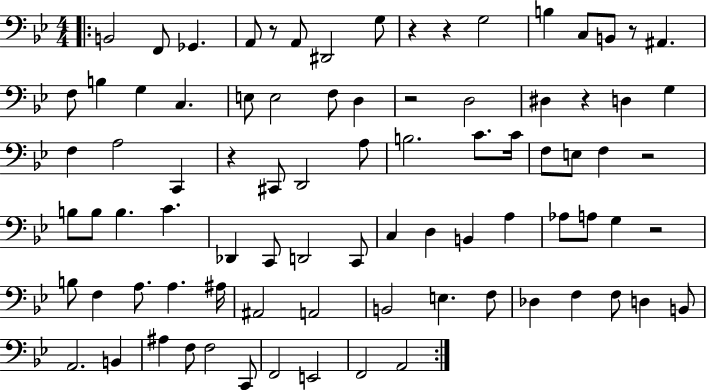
{
  \clef bass
  \numericTimeSignature
  \time 4/4
  \key bes \major
  \repeat volta 2 { \bar ".|:" b,2 f,8 ges,4. | a,8 r8 a,8 dis,2 g8 | r4 r4 g2 | b4 c8 b,8 r8 ais,4. | \break f8 b4 g4 c4. | e8 e2 f8 d4 | r2 d2 | dis4 r4 d4 g4 | \break f4 a2 c,4 | r4 cis,8 d,2 a8 | b2. c'8. c'16 | f8 e8 f4 r2 | \break b8 b8 b4. c'4. | des,4 c,8 d,2 c,8 | c4 d4 b,4 a4 | aes8 a8 g4 r2 | \break b8 f4 a8. a4. ais16 | ais,2 a,2 | b,2 e4. f8 | des4 f4 f8 d4 b,8 | \break a,2. b,4 | ais4 f8 f2 c,8 | f,2 e,2 | f,2 a,2 | \break }
}